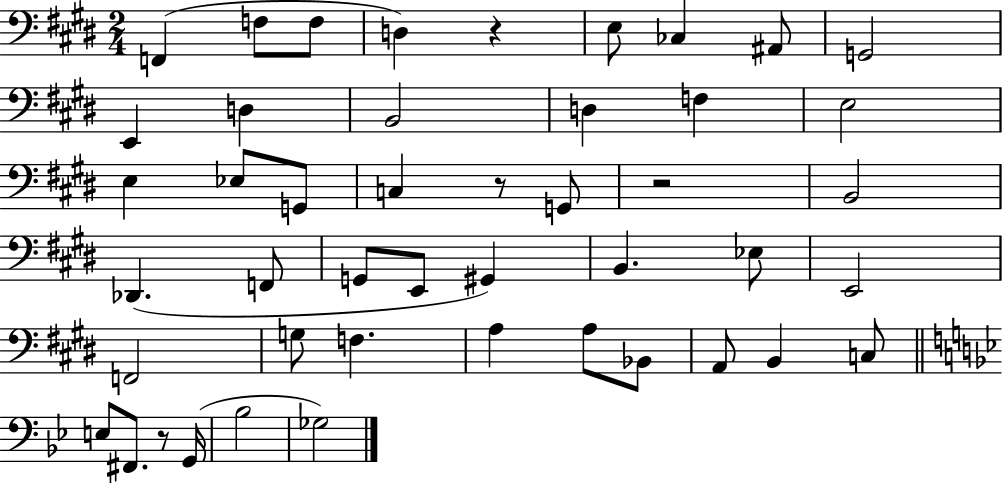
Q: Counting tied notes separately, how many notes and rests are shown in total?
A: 46